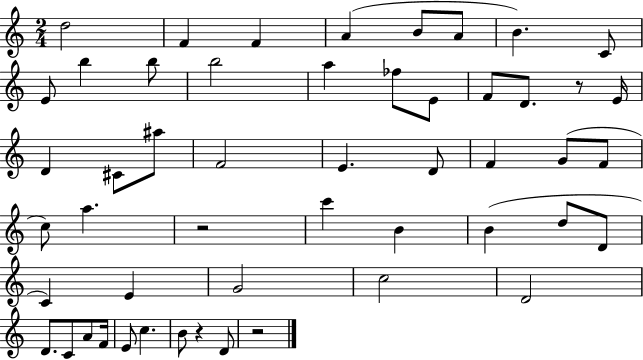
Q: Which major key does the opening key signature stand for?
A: C major